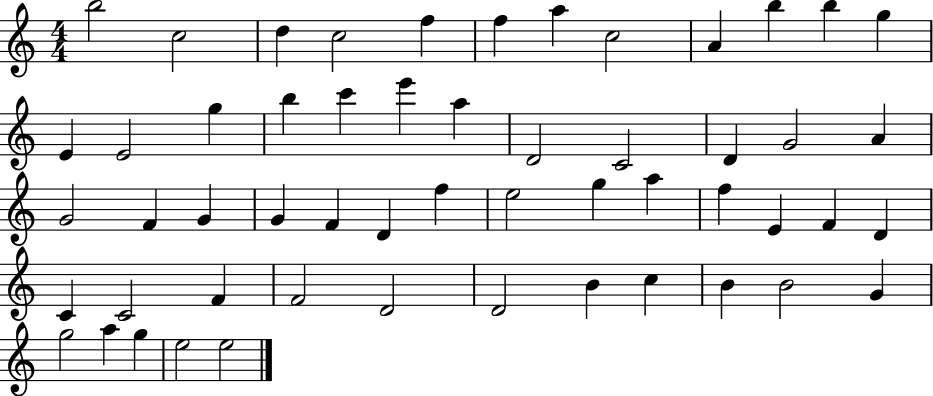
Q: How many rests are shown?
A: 0